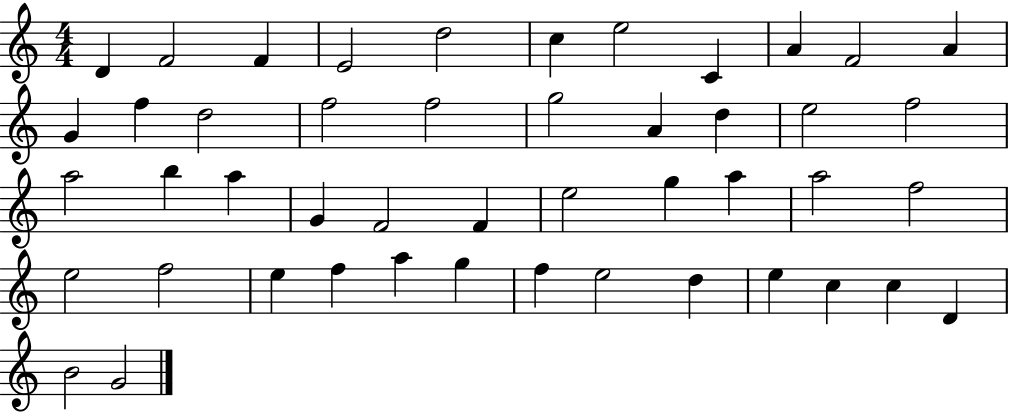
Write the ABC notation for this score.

X:1
T:
M:4/4
L:1/8
K:C
D2 F4 F2 | E4 d4 | c2 e4 C2 | A2 F4 A2 |
G2 f2 d4 | f4 f4 | g4 A2 d2 | e4 f4 |
a4 b2 a2 | G2 F4 F2 | e4 g2 a2 | a4 f4 |
e4 f4 | e2 f2 a2 g2 | f2 e4 d2 | e2 c2 c2 D2 |
B4 G4 |]